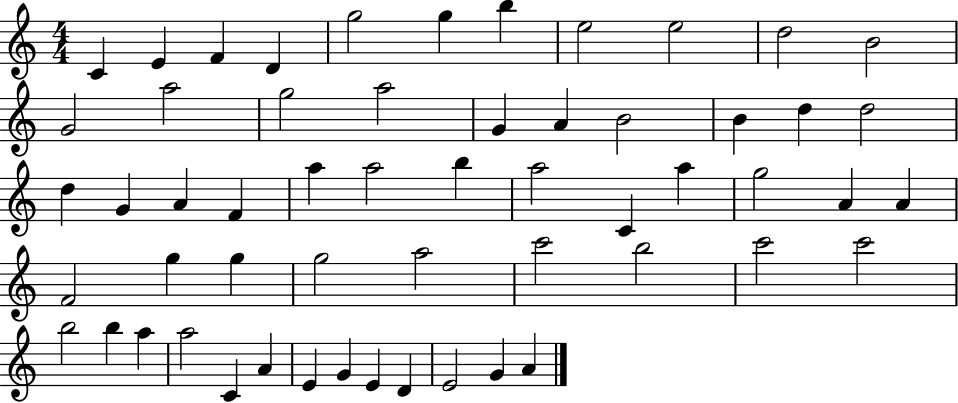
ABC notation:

X:1
T:
M:4/4
L:1/8
K:C
C2 E2 F2 D2 | g4 g2 b2 | e4 e4 | d4 B4 |
G4 a4 | g4 a4 | G2 A2 B4 | B2 d2 d4 |
d2 G2 A2 F2 | a2 a4 b2 | a4 C2 a2 | g4 A2 A2 |
F4 g2 g2 | g4 a4 | c'4 b4 | c'4 c'4 |
b4 b2 a2 | a4 C2 A2 | E2 G2 E2 D2 | E4 G2 A2 |]